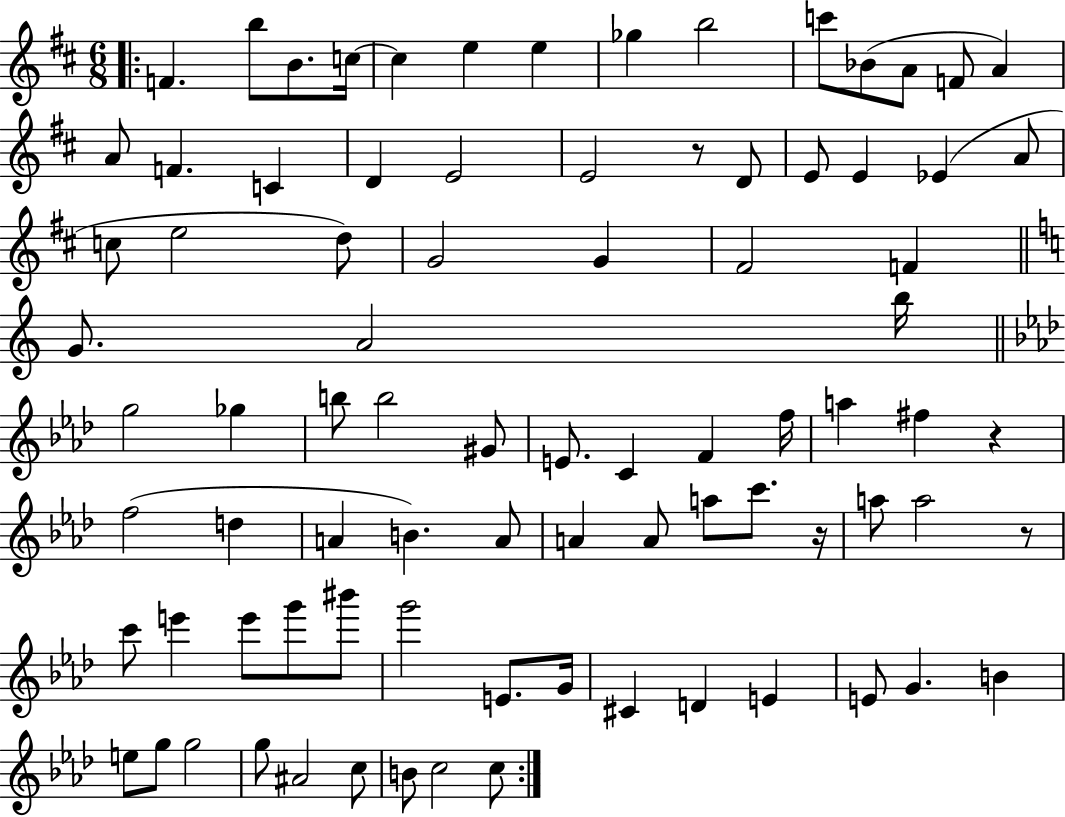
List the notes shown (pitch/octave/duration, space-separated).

F4/q. B5/e B4/e. C5/s C5/q E5/q E5/q Gb5/q B5/h C6/e Bb4/e A4/e F4/e A4/q A4/e F4/q. C4/q D4/q E4/h E4/h R/e D4/e E4/e E4/q Eb4/q A4/e C5/e E5/h D5/e G4/h G4/q F#4/h F4/q G4/e. A4/h B5/s G5/h Gb5/q B5/e B5/h G#4/e E4/e. C4/q F4/q F5/s A5/q F#5/q R/q F5/h D5/q A4/q B4/q. A4/e A4/q A4/e A5/e C6/e. R/s A5/e A5/h R/e C6/e E6/q E6/e G6/e B#6/e G6/h E4/e. G4/s C#4/q D4/q E4/q E4/e G4/q. B4/q E5/e G5/e G5/h G5/e A#4/h C5/e B4/e C5/h C5/e